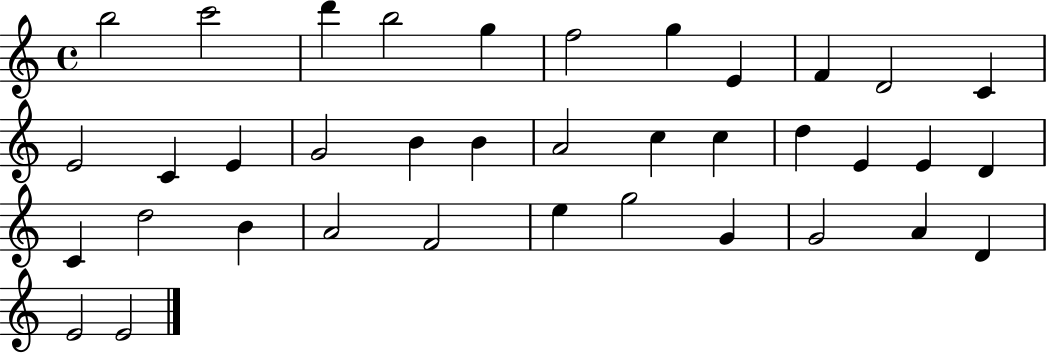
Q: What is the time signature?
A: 4/4